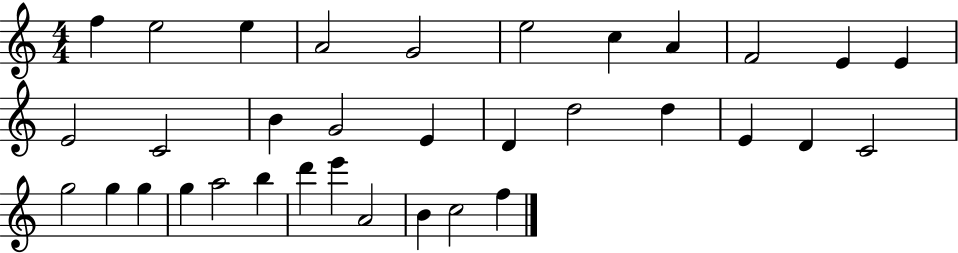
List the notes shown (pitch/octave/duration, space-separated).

F5/q E5/h E5/q A4/h G4/h E5/h C5/q A4/q F4/h E4/q E4/q E4/h C4/h B4/q G4/h E4/q D4/q D5/h D5/q E4/q D4/q C4/h G5/h G5/q G5/q G5/q A5/h B5/q D6/q E6/q A4/h B4/q C5/h F5/q